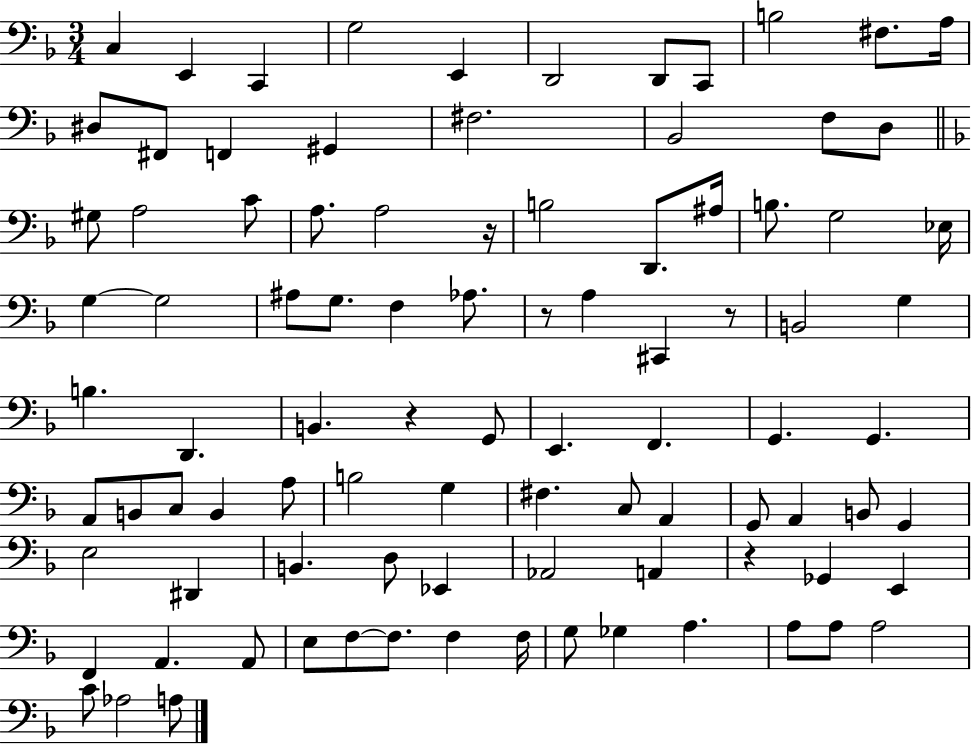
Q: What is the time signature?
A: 3/4